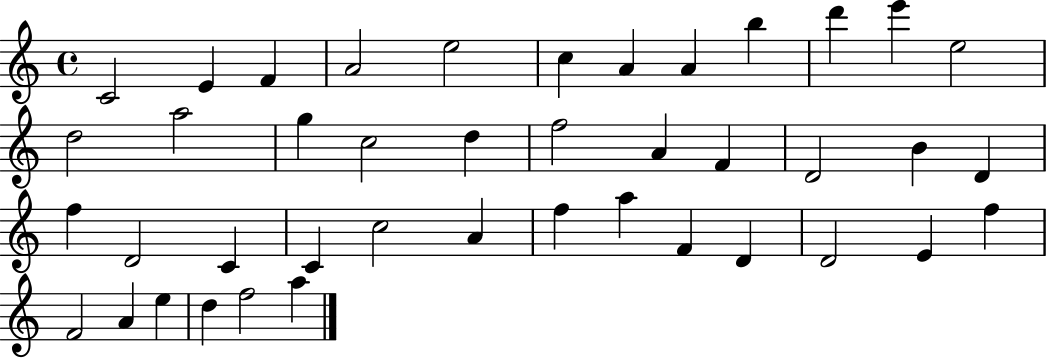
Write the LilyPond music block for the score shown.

{
  \clef treble
  \time 4/4
  \defaultTimeSignature
  \key c \major
  c'2 e'4 f'4 | a'2 e''2 | c''4 a'4 a'4 b''4 | d'''4 e'''4 e''2 | \break d''2 a''2 | g''4 c''2 d''4 | f''2 a'4 f'4 | d'2 b'4 d'4 | \break f''4 d'2 c'4 | c'4 c''2 a'4 | f''4 a''4 f'4 d'4 | d'2 e'4 f''4 | \break f'2 a'4 e''4 | d''4 f''2 a''4 | \bar "|."
}